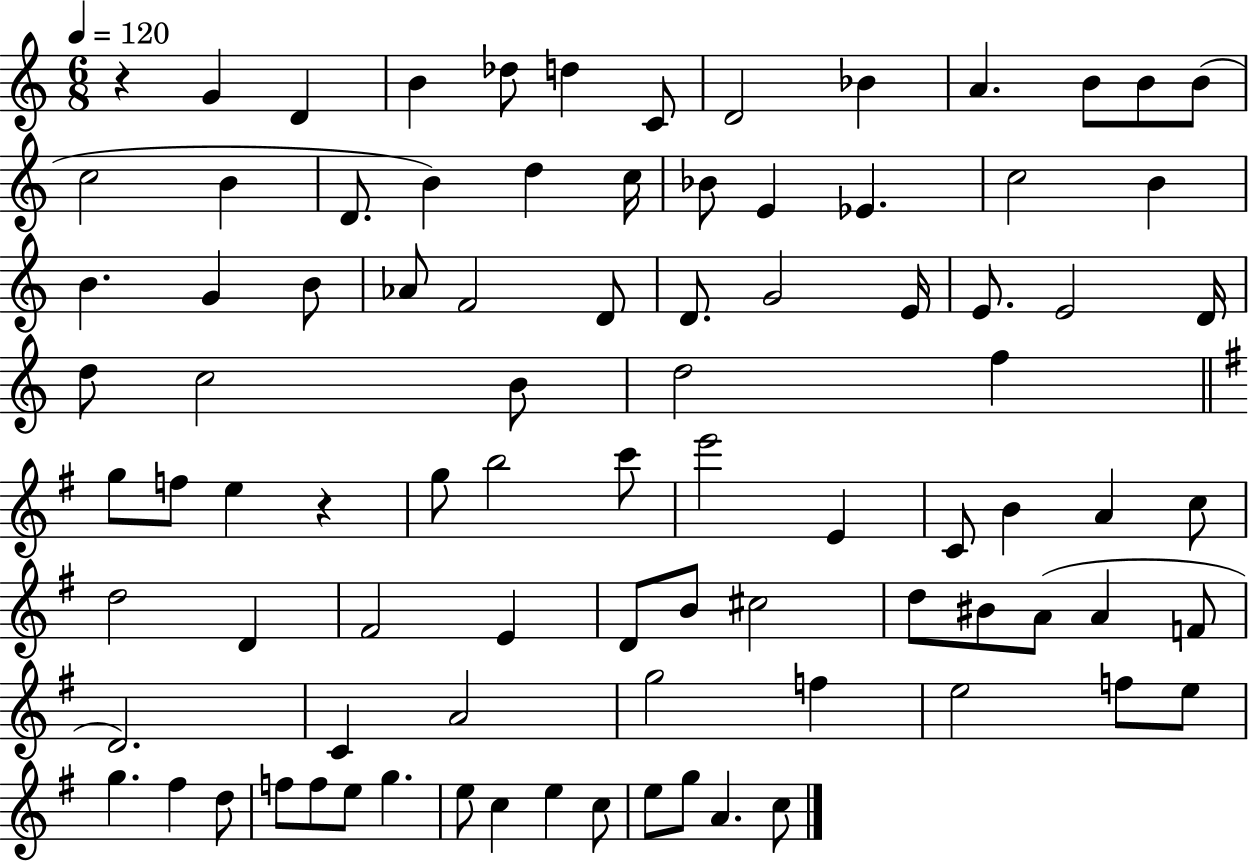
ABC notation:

X:1
T:
M:6/8
L:1/8
Q:1/4=120
K:C
z2 G2 D2 | B2 _d =d2 C | D4 _B2 | A3 B B (B |
c4 B2 | D3/2 B2) d2 c/2 | _B E2 _E3 | c4 B2 |
B3 G2 B | _A F4 D | D3/2 G4 E/2 | E3/2 E4 D/2 |
d c4 B | d4 f2 ||
K:G
g =f e2 z2 | g b4 c' | e'4 E2 | C B2 A2 c |
d4 D2 | F4 E2 | D B ^c4 | d ^B (A A2 =F |
D6) | C2 A4 | g4 =f2 | e4 =f e |
g3 f2 d | =f =f e g3 | e c2 e2 c | e g A3 c |]